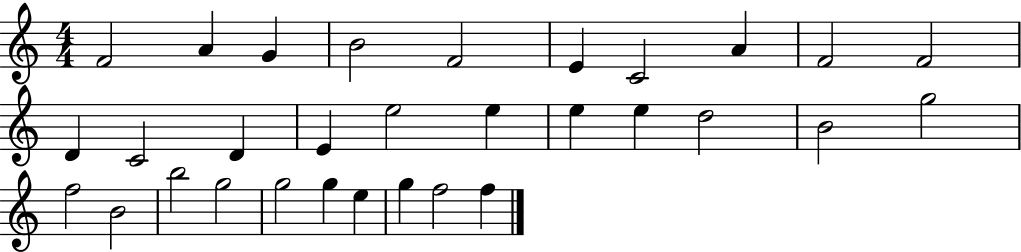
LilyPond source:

{
  \clef treble
  \numericTimeSignature
  \time 4/4
  \key c \major
  f'2 a'4 g'4 | b'2 f'2 | e'4 c'2 a'4 | f'2 f'2 | \break d'4 c'2 d'4 | e'4 e''2 e''4 | e''4 e''4 d''2 | b'2 g''2 | \break f''2 b'2 | b''2 g''2 | g''2 g''4 e''4 | g''4 f''2 f''4 | \break \bar "|."
}